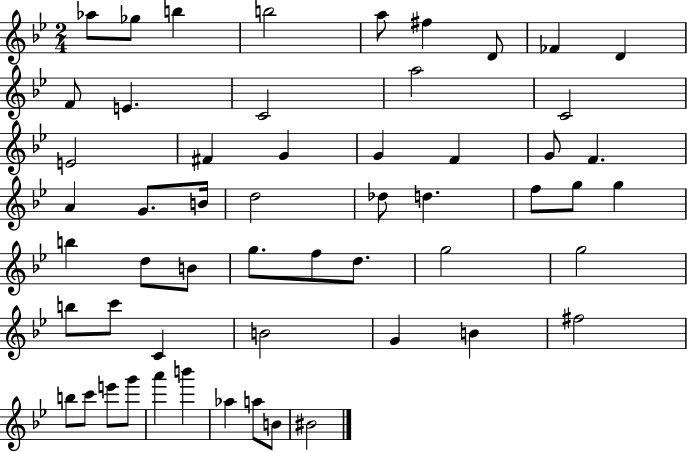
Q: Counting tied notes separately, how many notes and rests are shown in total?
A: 55